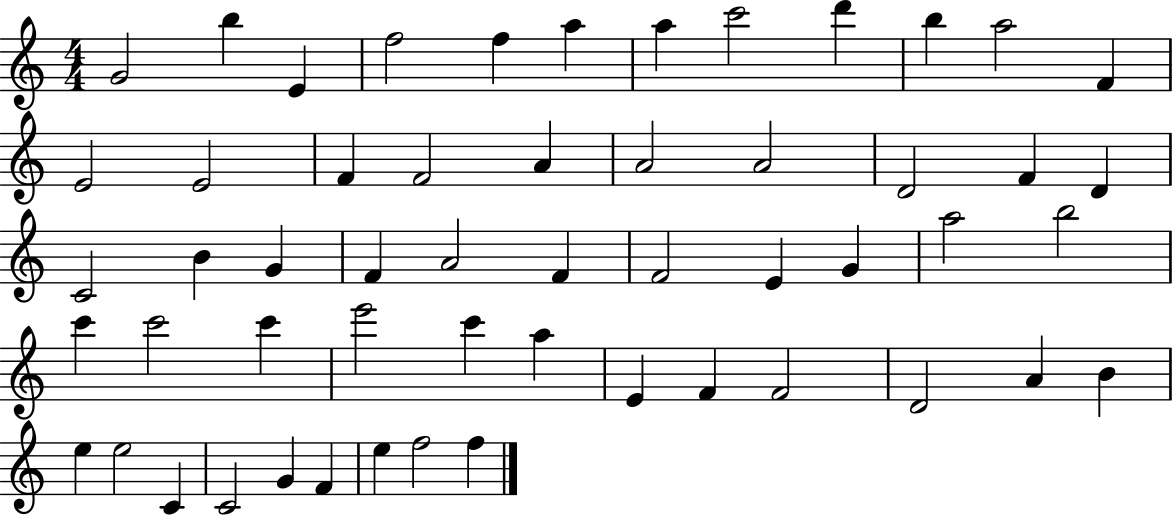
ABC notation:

X:1
T:
M:4/4
L:1/8
K:C
G4 b2 E2 | f4 f2 a2 | a2 c'4 d'2 | b2 a4 F2 |
E4 E4 | F2 F4 A2 | A4 A4 | D4 F2 D2 |
C4 B2 G2 | F2 A4 F2 | F4 E2 G2 | a4 b4 |
c'2 c'4 c'2 | e'4 c'2 a2 | E2 F2 F4 | D4 A2 B2 |
e2 e4 C2 | C4 G2 F2 | e2 f4 f2 |]